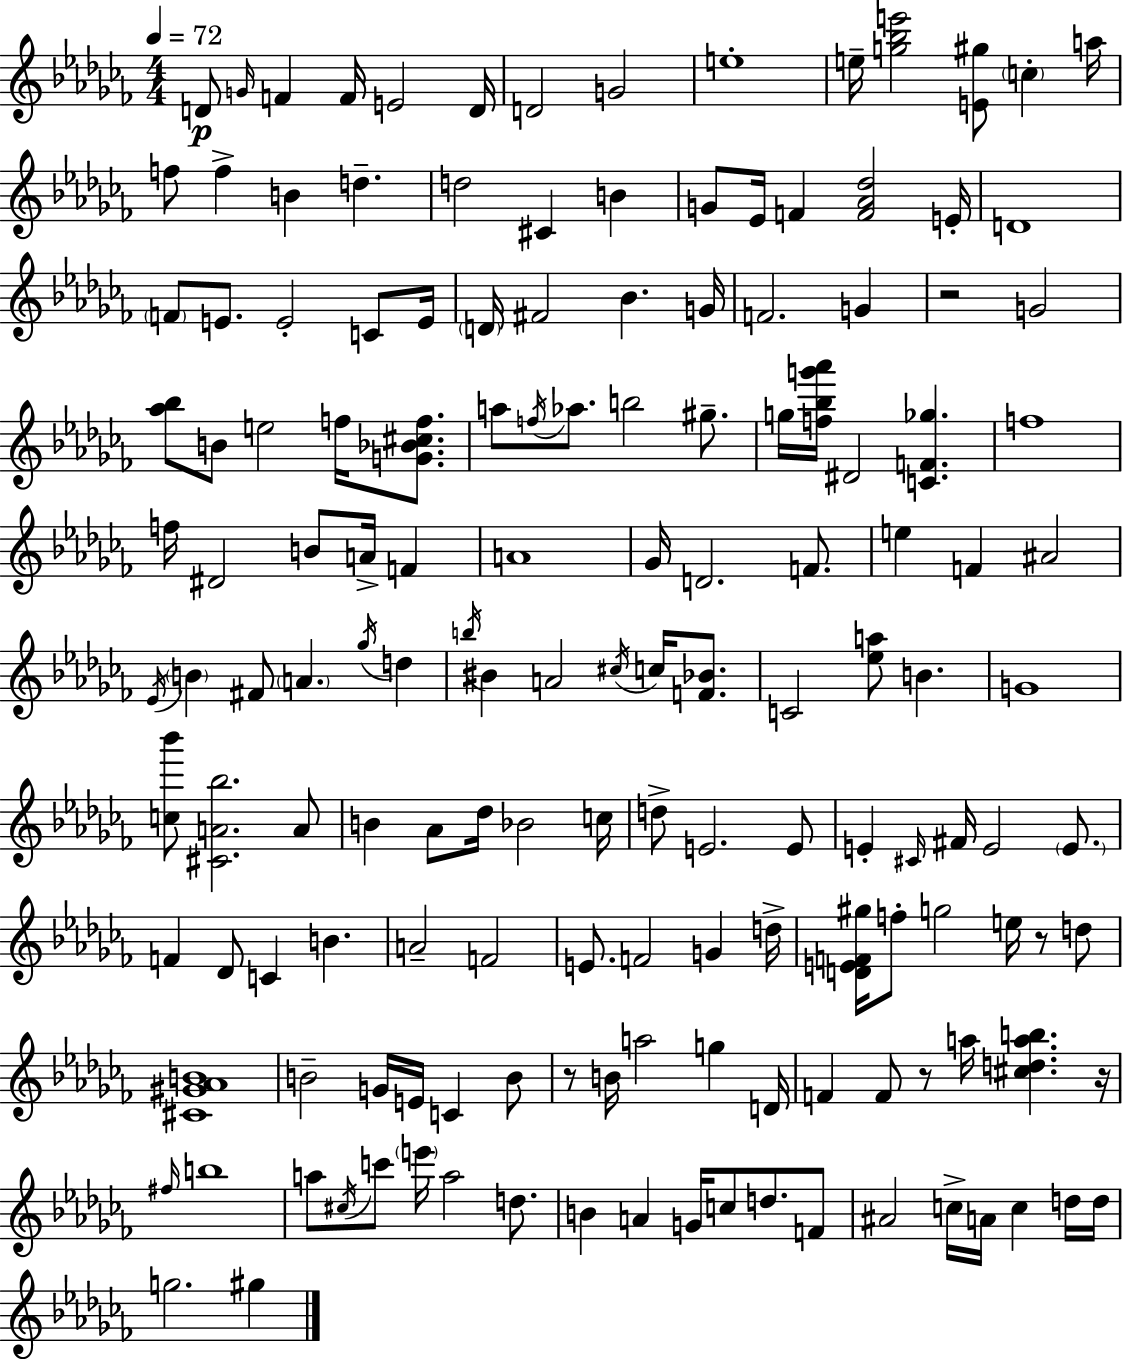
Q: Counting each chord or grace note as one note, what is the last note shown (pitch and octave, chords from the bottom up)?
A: G#5